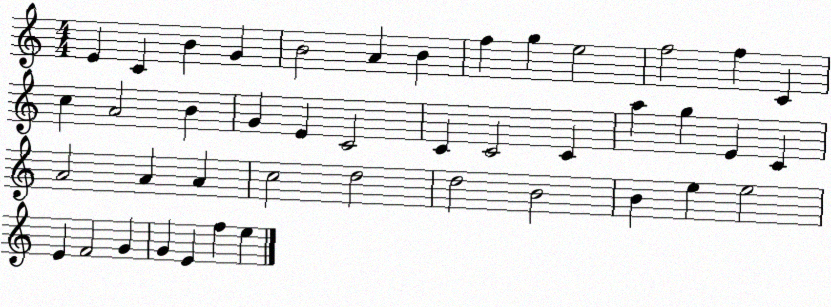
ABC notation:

X:1
T:
M:4/4
L:1/8
K:C
E2 C2 B2 G2 | B4 A2 B2 | f2 g2 e4 | f4 f2 C2 |
c2 A4 B2 | G2 E2 C4 | C2 C4 C2 | a2 g2 E2 C2 |
A4 A2 A2 | c4 d4 | d4 B4 | B2 e2 e4 |
E2 F4 G2 | G2 E2 f2 e2 |]